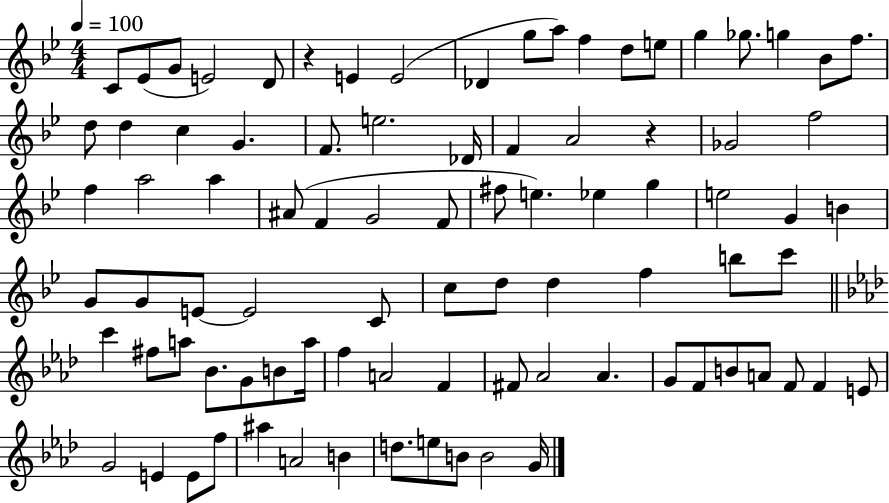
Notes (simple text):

C4/e Eb4/e G4/e E4/h D4/e R/q E4/q E4/h Db4/q G5/e A5/e F5/q D5/e E5/e G5/q Gb5/e. G5/q Bb4/e F5/e. D5/e D5/q C5/q G4/q. F4/e. E5/h. Db4/s F4/q A4/h R/q Gb4/h F5/h F5/q A5/h A5/q A#4/e F4/q G4/h F4/e F#5/e E5/q. Eb5/q G5/q E5/h G4/q B4/q G4/e G4/e E4/e E4/h C4/e C5/e D5/e D5/q F5/q B5/e C6/e C6/q F#5/e A5/e Bb4/e. G4/e B4/e A5/s F5/q A4/h F4/q F#4/e Ab4/h Ab4/q. G4/e F4/e B4/e A4/e F4/e F4/q E4/e G4/h E4/q E4/e F5/e A#5/q A4/h B4/q D5/e. E5/e B4/e B4/h G4/s